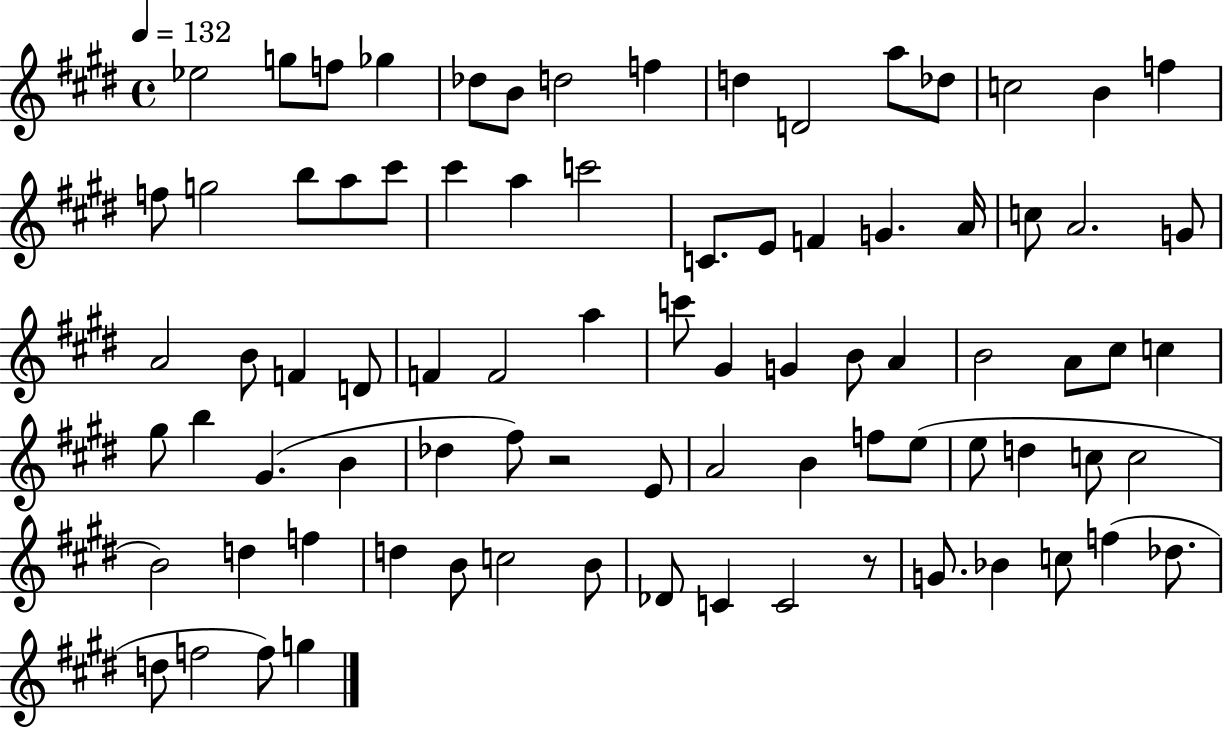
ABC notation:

X:1
T:
M:C
L:1/8
Q:1/4=132
K:E
_e4 =g =f _g2 | _d B =d4 =f2 | =d2 =D4 a _d | =c4 B2 =f2 |
=f =g4 b a c' | c'2 a2 =c'4 | =C3/2 E =F2 =G3 A/2 | =c A6 =G |
A4 B =F2 =D | =F2 =F4 a2 | =c' G2 =G2 B A2 | B4 A c =c2 |
g b2 (G3 B2 | _d2 f) z4 E | A4 B2 =f (e | e =d2 =c =c4 |
B4) =d2 =f2 | =d2 B =c4 B | _D =C2 =C4 z | =G3/2 _B2 =c (=f2 _d3/2 |
=d =f4 =f) =g2 |]